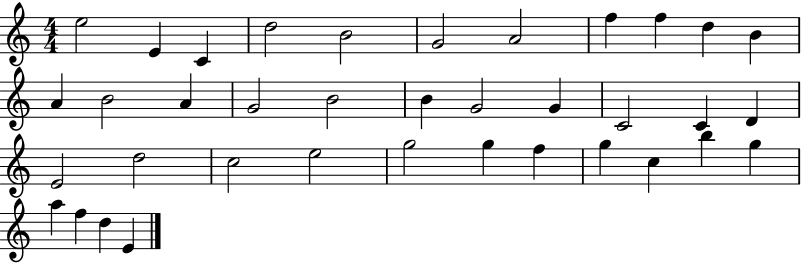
X:1
T:
M:4/4
L:1/8
K:C
e4 E2 C2 | d4 B4 | G4 A4 | f2 f2 d2 B2 |
A2 B4 A2 | G4 B4 | B2 G4 G2 | C4 C2 D2 |
E4 d4 | c4 e4 | g4 g2 f2 | g2 c2 b2 g2 |
a2 f2 d2 E2 |]